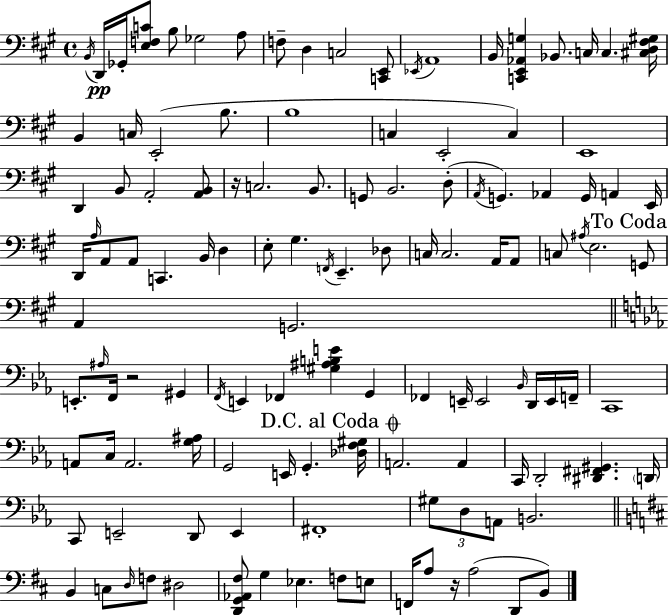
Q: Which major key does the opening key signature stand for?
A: A major